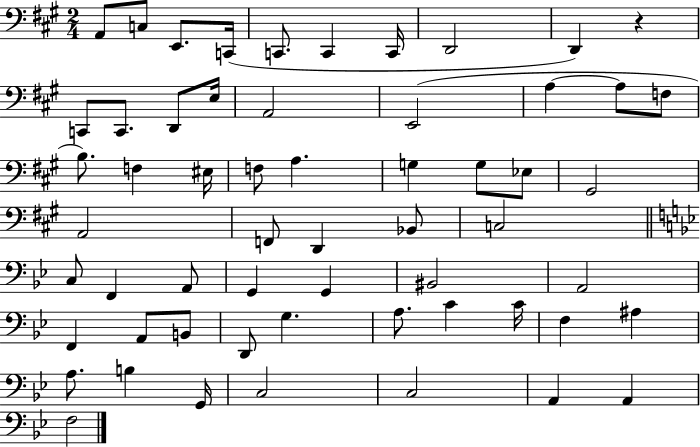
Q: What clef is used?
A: bass